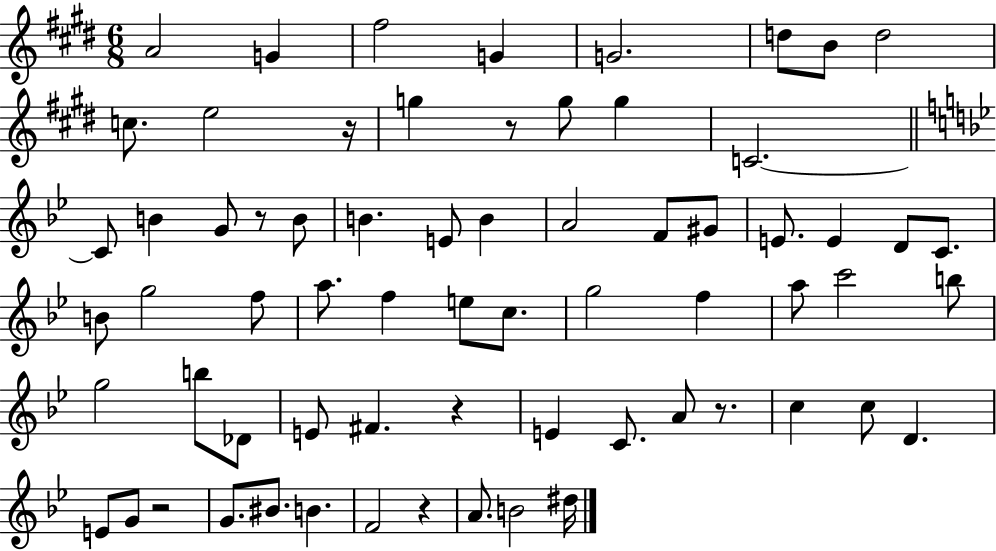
A4/h G4/q F#5/h G4/q G4/h. D5/e B4/e D5/h C5/e. E5/h R/s G5/q R/e G5/e G5/q C4/h. C4/e B4/q G4/e R/e B4/e B4/q. E4/e B4/q A4/h F4/e G#4/e E4/e. E4/q D4/e C4/e. B4/e G5/h F5/e A5/e. F5/q E5/e C5/e. G5/h F5/q A5/e C6/h B5/e G5/h B5/e Db4/e E4/e F#4/q. R/q E4/q C4/e. A4/e R/e. C5/q C5/e D4/q. E4/e G4/e R/h G4/e. B#4/e. B4/q. F4/h R/q A4/e. B4/h D#5/s